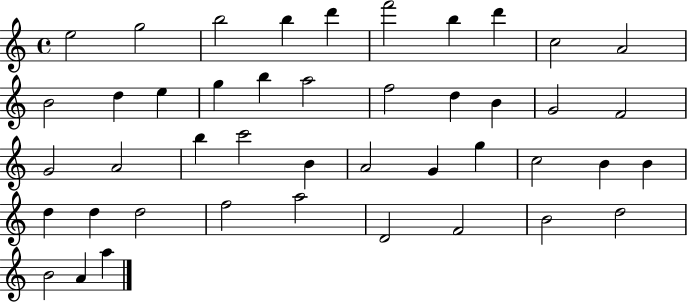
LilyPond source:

{
  \clef treble
  \time 4/4
  \defaultTimeSignature
  \key c \major
  e''2 g''2 | b''2 b''4 d'''4 | f'''2 b''4 d'''4 | c''2 a'2 | \break b'2 d''4 e''4 | g''4 b''4 a''2 | f''2 d''4 b'4 | g'2 f'2 | \break g'2 a'2 | b''4 c'''2 b'4 | a'2 g'4 g''4 | c''2 b'4 b'4 | \break d''4 d''4 d''2 | f''2 a''2 | d'2 f'2 | b'2 d''2 | \break b'2 a'4 a''4 | \bar "|."
}